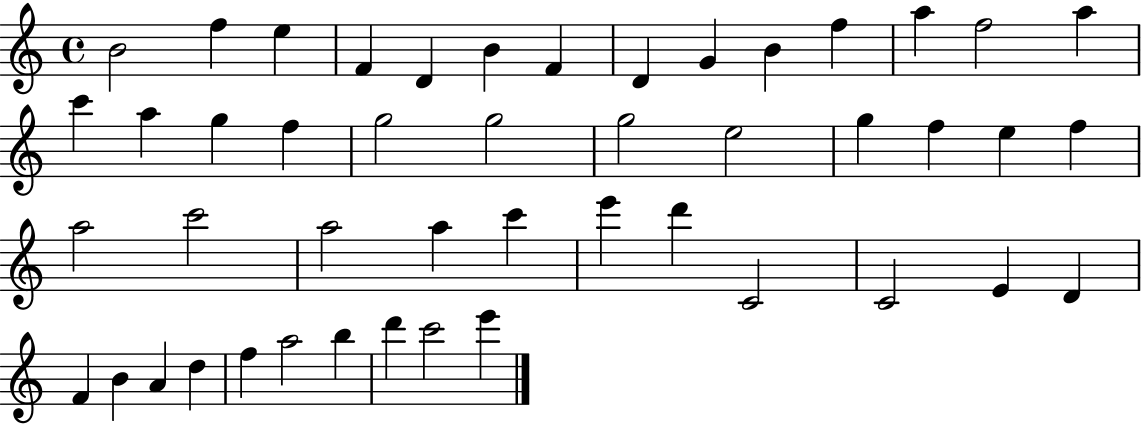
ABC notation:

X:1
T:
M:C
L:1/8
K:C
B4 f2 e2 | F2 D2 B2 F2 | D2 G2 B2 f2 | a2 f4 a2 |
c'2 a2 g2 f2 | g4 g4 | g4 e4 | g2 f2 e2 f2 |
a4 c'4 | a4 a2 c'2 | e'2 d'2 C4 | C4 E2 D2 |
F2 B2 A2 d2 | f2 a4 b2 | d'2 c'4 e'2 |]